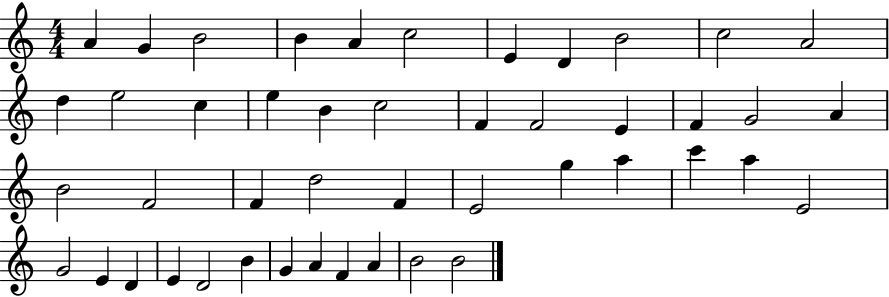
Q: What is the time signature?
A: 4/4